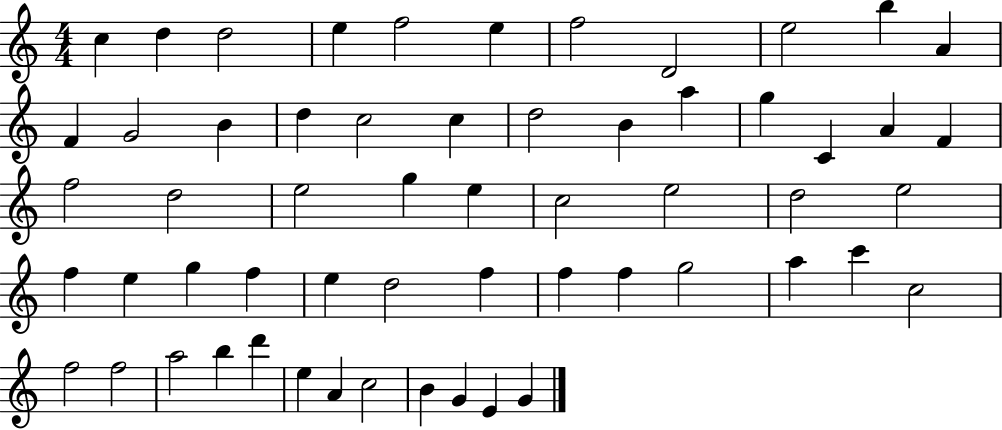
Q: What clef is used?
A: treble